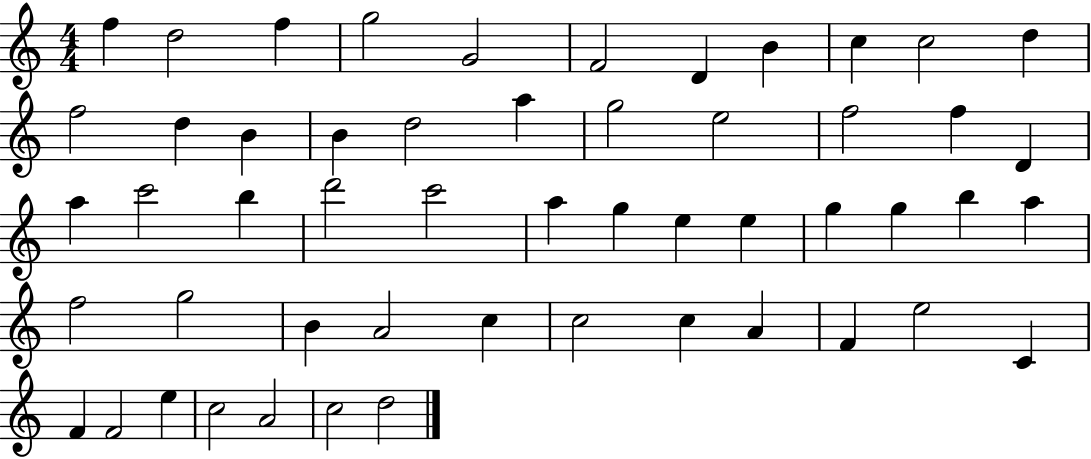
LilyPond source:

{
  \clef treble
  \numericTimeSignature
  \time 4/4
  \key c \major
  f''4 d''2 f''4 | g''2 g'2 | f'2 d'4 b'4 | c''4 c''2 d''4 | \break f''2 d''4 b'4 | b'4 d''2 a''4 | g''2 e''2 | f''2 f''4 d'4 | \break a''4 c'''2 b''4 | d'''2 c'''2 | a''4 g''4 e''4 e''4 | g''4 g''4 b''4 a''4 | \break f''2 g''2 | b'4 a'2 c''4 | c''2 c''4 a'4 | f'4 e''2 c'4 | \break f'4 f'2 e''4 | c''2 a'2 | c''2 d''2 | \bar "|."
}